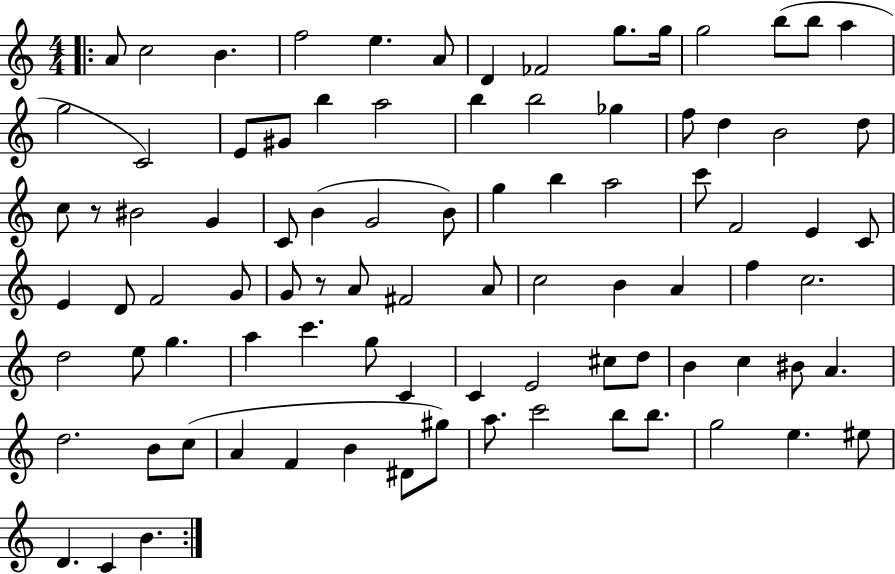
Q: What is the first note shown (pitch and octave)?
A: A4